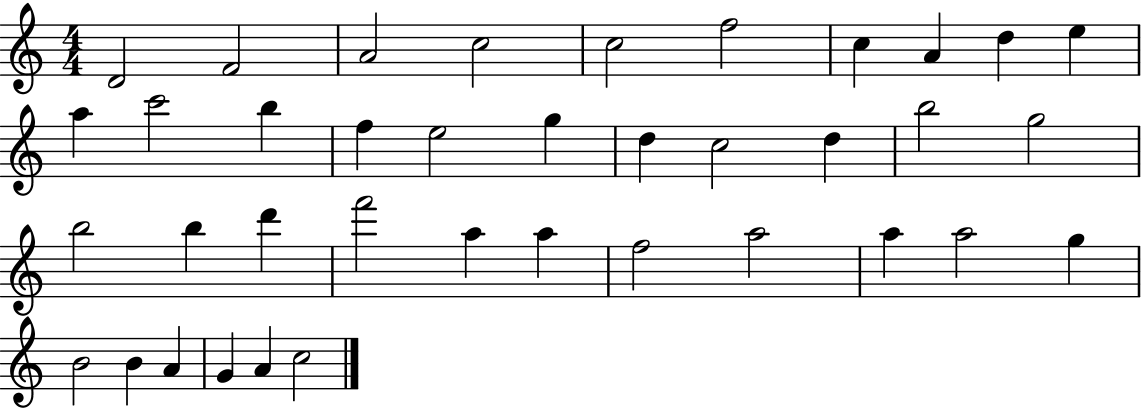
D4/h F4/h A4/h C5/h C5/h F5/h C5/q A4/q D5/q E5/q A5/q C6/h B5/q F5/q E5/h G5/q D5/q C5/h D5/q B5/h G5/h B5/h B5/q D6/q F6/h A5/q A5/q F5/h A5/h A5/q A5/h G5/q B4/h B4/q A4/q G4/q A4/q C5/h